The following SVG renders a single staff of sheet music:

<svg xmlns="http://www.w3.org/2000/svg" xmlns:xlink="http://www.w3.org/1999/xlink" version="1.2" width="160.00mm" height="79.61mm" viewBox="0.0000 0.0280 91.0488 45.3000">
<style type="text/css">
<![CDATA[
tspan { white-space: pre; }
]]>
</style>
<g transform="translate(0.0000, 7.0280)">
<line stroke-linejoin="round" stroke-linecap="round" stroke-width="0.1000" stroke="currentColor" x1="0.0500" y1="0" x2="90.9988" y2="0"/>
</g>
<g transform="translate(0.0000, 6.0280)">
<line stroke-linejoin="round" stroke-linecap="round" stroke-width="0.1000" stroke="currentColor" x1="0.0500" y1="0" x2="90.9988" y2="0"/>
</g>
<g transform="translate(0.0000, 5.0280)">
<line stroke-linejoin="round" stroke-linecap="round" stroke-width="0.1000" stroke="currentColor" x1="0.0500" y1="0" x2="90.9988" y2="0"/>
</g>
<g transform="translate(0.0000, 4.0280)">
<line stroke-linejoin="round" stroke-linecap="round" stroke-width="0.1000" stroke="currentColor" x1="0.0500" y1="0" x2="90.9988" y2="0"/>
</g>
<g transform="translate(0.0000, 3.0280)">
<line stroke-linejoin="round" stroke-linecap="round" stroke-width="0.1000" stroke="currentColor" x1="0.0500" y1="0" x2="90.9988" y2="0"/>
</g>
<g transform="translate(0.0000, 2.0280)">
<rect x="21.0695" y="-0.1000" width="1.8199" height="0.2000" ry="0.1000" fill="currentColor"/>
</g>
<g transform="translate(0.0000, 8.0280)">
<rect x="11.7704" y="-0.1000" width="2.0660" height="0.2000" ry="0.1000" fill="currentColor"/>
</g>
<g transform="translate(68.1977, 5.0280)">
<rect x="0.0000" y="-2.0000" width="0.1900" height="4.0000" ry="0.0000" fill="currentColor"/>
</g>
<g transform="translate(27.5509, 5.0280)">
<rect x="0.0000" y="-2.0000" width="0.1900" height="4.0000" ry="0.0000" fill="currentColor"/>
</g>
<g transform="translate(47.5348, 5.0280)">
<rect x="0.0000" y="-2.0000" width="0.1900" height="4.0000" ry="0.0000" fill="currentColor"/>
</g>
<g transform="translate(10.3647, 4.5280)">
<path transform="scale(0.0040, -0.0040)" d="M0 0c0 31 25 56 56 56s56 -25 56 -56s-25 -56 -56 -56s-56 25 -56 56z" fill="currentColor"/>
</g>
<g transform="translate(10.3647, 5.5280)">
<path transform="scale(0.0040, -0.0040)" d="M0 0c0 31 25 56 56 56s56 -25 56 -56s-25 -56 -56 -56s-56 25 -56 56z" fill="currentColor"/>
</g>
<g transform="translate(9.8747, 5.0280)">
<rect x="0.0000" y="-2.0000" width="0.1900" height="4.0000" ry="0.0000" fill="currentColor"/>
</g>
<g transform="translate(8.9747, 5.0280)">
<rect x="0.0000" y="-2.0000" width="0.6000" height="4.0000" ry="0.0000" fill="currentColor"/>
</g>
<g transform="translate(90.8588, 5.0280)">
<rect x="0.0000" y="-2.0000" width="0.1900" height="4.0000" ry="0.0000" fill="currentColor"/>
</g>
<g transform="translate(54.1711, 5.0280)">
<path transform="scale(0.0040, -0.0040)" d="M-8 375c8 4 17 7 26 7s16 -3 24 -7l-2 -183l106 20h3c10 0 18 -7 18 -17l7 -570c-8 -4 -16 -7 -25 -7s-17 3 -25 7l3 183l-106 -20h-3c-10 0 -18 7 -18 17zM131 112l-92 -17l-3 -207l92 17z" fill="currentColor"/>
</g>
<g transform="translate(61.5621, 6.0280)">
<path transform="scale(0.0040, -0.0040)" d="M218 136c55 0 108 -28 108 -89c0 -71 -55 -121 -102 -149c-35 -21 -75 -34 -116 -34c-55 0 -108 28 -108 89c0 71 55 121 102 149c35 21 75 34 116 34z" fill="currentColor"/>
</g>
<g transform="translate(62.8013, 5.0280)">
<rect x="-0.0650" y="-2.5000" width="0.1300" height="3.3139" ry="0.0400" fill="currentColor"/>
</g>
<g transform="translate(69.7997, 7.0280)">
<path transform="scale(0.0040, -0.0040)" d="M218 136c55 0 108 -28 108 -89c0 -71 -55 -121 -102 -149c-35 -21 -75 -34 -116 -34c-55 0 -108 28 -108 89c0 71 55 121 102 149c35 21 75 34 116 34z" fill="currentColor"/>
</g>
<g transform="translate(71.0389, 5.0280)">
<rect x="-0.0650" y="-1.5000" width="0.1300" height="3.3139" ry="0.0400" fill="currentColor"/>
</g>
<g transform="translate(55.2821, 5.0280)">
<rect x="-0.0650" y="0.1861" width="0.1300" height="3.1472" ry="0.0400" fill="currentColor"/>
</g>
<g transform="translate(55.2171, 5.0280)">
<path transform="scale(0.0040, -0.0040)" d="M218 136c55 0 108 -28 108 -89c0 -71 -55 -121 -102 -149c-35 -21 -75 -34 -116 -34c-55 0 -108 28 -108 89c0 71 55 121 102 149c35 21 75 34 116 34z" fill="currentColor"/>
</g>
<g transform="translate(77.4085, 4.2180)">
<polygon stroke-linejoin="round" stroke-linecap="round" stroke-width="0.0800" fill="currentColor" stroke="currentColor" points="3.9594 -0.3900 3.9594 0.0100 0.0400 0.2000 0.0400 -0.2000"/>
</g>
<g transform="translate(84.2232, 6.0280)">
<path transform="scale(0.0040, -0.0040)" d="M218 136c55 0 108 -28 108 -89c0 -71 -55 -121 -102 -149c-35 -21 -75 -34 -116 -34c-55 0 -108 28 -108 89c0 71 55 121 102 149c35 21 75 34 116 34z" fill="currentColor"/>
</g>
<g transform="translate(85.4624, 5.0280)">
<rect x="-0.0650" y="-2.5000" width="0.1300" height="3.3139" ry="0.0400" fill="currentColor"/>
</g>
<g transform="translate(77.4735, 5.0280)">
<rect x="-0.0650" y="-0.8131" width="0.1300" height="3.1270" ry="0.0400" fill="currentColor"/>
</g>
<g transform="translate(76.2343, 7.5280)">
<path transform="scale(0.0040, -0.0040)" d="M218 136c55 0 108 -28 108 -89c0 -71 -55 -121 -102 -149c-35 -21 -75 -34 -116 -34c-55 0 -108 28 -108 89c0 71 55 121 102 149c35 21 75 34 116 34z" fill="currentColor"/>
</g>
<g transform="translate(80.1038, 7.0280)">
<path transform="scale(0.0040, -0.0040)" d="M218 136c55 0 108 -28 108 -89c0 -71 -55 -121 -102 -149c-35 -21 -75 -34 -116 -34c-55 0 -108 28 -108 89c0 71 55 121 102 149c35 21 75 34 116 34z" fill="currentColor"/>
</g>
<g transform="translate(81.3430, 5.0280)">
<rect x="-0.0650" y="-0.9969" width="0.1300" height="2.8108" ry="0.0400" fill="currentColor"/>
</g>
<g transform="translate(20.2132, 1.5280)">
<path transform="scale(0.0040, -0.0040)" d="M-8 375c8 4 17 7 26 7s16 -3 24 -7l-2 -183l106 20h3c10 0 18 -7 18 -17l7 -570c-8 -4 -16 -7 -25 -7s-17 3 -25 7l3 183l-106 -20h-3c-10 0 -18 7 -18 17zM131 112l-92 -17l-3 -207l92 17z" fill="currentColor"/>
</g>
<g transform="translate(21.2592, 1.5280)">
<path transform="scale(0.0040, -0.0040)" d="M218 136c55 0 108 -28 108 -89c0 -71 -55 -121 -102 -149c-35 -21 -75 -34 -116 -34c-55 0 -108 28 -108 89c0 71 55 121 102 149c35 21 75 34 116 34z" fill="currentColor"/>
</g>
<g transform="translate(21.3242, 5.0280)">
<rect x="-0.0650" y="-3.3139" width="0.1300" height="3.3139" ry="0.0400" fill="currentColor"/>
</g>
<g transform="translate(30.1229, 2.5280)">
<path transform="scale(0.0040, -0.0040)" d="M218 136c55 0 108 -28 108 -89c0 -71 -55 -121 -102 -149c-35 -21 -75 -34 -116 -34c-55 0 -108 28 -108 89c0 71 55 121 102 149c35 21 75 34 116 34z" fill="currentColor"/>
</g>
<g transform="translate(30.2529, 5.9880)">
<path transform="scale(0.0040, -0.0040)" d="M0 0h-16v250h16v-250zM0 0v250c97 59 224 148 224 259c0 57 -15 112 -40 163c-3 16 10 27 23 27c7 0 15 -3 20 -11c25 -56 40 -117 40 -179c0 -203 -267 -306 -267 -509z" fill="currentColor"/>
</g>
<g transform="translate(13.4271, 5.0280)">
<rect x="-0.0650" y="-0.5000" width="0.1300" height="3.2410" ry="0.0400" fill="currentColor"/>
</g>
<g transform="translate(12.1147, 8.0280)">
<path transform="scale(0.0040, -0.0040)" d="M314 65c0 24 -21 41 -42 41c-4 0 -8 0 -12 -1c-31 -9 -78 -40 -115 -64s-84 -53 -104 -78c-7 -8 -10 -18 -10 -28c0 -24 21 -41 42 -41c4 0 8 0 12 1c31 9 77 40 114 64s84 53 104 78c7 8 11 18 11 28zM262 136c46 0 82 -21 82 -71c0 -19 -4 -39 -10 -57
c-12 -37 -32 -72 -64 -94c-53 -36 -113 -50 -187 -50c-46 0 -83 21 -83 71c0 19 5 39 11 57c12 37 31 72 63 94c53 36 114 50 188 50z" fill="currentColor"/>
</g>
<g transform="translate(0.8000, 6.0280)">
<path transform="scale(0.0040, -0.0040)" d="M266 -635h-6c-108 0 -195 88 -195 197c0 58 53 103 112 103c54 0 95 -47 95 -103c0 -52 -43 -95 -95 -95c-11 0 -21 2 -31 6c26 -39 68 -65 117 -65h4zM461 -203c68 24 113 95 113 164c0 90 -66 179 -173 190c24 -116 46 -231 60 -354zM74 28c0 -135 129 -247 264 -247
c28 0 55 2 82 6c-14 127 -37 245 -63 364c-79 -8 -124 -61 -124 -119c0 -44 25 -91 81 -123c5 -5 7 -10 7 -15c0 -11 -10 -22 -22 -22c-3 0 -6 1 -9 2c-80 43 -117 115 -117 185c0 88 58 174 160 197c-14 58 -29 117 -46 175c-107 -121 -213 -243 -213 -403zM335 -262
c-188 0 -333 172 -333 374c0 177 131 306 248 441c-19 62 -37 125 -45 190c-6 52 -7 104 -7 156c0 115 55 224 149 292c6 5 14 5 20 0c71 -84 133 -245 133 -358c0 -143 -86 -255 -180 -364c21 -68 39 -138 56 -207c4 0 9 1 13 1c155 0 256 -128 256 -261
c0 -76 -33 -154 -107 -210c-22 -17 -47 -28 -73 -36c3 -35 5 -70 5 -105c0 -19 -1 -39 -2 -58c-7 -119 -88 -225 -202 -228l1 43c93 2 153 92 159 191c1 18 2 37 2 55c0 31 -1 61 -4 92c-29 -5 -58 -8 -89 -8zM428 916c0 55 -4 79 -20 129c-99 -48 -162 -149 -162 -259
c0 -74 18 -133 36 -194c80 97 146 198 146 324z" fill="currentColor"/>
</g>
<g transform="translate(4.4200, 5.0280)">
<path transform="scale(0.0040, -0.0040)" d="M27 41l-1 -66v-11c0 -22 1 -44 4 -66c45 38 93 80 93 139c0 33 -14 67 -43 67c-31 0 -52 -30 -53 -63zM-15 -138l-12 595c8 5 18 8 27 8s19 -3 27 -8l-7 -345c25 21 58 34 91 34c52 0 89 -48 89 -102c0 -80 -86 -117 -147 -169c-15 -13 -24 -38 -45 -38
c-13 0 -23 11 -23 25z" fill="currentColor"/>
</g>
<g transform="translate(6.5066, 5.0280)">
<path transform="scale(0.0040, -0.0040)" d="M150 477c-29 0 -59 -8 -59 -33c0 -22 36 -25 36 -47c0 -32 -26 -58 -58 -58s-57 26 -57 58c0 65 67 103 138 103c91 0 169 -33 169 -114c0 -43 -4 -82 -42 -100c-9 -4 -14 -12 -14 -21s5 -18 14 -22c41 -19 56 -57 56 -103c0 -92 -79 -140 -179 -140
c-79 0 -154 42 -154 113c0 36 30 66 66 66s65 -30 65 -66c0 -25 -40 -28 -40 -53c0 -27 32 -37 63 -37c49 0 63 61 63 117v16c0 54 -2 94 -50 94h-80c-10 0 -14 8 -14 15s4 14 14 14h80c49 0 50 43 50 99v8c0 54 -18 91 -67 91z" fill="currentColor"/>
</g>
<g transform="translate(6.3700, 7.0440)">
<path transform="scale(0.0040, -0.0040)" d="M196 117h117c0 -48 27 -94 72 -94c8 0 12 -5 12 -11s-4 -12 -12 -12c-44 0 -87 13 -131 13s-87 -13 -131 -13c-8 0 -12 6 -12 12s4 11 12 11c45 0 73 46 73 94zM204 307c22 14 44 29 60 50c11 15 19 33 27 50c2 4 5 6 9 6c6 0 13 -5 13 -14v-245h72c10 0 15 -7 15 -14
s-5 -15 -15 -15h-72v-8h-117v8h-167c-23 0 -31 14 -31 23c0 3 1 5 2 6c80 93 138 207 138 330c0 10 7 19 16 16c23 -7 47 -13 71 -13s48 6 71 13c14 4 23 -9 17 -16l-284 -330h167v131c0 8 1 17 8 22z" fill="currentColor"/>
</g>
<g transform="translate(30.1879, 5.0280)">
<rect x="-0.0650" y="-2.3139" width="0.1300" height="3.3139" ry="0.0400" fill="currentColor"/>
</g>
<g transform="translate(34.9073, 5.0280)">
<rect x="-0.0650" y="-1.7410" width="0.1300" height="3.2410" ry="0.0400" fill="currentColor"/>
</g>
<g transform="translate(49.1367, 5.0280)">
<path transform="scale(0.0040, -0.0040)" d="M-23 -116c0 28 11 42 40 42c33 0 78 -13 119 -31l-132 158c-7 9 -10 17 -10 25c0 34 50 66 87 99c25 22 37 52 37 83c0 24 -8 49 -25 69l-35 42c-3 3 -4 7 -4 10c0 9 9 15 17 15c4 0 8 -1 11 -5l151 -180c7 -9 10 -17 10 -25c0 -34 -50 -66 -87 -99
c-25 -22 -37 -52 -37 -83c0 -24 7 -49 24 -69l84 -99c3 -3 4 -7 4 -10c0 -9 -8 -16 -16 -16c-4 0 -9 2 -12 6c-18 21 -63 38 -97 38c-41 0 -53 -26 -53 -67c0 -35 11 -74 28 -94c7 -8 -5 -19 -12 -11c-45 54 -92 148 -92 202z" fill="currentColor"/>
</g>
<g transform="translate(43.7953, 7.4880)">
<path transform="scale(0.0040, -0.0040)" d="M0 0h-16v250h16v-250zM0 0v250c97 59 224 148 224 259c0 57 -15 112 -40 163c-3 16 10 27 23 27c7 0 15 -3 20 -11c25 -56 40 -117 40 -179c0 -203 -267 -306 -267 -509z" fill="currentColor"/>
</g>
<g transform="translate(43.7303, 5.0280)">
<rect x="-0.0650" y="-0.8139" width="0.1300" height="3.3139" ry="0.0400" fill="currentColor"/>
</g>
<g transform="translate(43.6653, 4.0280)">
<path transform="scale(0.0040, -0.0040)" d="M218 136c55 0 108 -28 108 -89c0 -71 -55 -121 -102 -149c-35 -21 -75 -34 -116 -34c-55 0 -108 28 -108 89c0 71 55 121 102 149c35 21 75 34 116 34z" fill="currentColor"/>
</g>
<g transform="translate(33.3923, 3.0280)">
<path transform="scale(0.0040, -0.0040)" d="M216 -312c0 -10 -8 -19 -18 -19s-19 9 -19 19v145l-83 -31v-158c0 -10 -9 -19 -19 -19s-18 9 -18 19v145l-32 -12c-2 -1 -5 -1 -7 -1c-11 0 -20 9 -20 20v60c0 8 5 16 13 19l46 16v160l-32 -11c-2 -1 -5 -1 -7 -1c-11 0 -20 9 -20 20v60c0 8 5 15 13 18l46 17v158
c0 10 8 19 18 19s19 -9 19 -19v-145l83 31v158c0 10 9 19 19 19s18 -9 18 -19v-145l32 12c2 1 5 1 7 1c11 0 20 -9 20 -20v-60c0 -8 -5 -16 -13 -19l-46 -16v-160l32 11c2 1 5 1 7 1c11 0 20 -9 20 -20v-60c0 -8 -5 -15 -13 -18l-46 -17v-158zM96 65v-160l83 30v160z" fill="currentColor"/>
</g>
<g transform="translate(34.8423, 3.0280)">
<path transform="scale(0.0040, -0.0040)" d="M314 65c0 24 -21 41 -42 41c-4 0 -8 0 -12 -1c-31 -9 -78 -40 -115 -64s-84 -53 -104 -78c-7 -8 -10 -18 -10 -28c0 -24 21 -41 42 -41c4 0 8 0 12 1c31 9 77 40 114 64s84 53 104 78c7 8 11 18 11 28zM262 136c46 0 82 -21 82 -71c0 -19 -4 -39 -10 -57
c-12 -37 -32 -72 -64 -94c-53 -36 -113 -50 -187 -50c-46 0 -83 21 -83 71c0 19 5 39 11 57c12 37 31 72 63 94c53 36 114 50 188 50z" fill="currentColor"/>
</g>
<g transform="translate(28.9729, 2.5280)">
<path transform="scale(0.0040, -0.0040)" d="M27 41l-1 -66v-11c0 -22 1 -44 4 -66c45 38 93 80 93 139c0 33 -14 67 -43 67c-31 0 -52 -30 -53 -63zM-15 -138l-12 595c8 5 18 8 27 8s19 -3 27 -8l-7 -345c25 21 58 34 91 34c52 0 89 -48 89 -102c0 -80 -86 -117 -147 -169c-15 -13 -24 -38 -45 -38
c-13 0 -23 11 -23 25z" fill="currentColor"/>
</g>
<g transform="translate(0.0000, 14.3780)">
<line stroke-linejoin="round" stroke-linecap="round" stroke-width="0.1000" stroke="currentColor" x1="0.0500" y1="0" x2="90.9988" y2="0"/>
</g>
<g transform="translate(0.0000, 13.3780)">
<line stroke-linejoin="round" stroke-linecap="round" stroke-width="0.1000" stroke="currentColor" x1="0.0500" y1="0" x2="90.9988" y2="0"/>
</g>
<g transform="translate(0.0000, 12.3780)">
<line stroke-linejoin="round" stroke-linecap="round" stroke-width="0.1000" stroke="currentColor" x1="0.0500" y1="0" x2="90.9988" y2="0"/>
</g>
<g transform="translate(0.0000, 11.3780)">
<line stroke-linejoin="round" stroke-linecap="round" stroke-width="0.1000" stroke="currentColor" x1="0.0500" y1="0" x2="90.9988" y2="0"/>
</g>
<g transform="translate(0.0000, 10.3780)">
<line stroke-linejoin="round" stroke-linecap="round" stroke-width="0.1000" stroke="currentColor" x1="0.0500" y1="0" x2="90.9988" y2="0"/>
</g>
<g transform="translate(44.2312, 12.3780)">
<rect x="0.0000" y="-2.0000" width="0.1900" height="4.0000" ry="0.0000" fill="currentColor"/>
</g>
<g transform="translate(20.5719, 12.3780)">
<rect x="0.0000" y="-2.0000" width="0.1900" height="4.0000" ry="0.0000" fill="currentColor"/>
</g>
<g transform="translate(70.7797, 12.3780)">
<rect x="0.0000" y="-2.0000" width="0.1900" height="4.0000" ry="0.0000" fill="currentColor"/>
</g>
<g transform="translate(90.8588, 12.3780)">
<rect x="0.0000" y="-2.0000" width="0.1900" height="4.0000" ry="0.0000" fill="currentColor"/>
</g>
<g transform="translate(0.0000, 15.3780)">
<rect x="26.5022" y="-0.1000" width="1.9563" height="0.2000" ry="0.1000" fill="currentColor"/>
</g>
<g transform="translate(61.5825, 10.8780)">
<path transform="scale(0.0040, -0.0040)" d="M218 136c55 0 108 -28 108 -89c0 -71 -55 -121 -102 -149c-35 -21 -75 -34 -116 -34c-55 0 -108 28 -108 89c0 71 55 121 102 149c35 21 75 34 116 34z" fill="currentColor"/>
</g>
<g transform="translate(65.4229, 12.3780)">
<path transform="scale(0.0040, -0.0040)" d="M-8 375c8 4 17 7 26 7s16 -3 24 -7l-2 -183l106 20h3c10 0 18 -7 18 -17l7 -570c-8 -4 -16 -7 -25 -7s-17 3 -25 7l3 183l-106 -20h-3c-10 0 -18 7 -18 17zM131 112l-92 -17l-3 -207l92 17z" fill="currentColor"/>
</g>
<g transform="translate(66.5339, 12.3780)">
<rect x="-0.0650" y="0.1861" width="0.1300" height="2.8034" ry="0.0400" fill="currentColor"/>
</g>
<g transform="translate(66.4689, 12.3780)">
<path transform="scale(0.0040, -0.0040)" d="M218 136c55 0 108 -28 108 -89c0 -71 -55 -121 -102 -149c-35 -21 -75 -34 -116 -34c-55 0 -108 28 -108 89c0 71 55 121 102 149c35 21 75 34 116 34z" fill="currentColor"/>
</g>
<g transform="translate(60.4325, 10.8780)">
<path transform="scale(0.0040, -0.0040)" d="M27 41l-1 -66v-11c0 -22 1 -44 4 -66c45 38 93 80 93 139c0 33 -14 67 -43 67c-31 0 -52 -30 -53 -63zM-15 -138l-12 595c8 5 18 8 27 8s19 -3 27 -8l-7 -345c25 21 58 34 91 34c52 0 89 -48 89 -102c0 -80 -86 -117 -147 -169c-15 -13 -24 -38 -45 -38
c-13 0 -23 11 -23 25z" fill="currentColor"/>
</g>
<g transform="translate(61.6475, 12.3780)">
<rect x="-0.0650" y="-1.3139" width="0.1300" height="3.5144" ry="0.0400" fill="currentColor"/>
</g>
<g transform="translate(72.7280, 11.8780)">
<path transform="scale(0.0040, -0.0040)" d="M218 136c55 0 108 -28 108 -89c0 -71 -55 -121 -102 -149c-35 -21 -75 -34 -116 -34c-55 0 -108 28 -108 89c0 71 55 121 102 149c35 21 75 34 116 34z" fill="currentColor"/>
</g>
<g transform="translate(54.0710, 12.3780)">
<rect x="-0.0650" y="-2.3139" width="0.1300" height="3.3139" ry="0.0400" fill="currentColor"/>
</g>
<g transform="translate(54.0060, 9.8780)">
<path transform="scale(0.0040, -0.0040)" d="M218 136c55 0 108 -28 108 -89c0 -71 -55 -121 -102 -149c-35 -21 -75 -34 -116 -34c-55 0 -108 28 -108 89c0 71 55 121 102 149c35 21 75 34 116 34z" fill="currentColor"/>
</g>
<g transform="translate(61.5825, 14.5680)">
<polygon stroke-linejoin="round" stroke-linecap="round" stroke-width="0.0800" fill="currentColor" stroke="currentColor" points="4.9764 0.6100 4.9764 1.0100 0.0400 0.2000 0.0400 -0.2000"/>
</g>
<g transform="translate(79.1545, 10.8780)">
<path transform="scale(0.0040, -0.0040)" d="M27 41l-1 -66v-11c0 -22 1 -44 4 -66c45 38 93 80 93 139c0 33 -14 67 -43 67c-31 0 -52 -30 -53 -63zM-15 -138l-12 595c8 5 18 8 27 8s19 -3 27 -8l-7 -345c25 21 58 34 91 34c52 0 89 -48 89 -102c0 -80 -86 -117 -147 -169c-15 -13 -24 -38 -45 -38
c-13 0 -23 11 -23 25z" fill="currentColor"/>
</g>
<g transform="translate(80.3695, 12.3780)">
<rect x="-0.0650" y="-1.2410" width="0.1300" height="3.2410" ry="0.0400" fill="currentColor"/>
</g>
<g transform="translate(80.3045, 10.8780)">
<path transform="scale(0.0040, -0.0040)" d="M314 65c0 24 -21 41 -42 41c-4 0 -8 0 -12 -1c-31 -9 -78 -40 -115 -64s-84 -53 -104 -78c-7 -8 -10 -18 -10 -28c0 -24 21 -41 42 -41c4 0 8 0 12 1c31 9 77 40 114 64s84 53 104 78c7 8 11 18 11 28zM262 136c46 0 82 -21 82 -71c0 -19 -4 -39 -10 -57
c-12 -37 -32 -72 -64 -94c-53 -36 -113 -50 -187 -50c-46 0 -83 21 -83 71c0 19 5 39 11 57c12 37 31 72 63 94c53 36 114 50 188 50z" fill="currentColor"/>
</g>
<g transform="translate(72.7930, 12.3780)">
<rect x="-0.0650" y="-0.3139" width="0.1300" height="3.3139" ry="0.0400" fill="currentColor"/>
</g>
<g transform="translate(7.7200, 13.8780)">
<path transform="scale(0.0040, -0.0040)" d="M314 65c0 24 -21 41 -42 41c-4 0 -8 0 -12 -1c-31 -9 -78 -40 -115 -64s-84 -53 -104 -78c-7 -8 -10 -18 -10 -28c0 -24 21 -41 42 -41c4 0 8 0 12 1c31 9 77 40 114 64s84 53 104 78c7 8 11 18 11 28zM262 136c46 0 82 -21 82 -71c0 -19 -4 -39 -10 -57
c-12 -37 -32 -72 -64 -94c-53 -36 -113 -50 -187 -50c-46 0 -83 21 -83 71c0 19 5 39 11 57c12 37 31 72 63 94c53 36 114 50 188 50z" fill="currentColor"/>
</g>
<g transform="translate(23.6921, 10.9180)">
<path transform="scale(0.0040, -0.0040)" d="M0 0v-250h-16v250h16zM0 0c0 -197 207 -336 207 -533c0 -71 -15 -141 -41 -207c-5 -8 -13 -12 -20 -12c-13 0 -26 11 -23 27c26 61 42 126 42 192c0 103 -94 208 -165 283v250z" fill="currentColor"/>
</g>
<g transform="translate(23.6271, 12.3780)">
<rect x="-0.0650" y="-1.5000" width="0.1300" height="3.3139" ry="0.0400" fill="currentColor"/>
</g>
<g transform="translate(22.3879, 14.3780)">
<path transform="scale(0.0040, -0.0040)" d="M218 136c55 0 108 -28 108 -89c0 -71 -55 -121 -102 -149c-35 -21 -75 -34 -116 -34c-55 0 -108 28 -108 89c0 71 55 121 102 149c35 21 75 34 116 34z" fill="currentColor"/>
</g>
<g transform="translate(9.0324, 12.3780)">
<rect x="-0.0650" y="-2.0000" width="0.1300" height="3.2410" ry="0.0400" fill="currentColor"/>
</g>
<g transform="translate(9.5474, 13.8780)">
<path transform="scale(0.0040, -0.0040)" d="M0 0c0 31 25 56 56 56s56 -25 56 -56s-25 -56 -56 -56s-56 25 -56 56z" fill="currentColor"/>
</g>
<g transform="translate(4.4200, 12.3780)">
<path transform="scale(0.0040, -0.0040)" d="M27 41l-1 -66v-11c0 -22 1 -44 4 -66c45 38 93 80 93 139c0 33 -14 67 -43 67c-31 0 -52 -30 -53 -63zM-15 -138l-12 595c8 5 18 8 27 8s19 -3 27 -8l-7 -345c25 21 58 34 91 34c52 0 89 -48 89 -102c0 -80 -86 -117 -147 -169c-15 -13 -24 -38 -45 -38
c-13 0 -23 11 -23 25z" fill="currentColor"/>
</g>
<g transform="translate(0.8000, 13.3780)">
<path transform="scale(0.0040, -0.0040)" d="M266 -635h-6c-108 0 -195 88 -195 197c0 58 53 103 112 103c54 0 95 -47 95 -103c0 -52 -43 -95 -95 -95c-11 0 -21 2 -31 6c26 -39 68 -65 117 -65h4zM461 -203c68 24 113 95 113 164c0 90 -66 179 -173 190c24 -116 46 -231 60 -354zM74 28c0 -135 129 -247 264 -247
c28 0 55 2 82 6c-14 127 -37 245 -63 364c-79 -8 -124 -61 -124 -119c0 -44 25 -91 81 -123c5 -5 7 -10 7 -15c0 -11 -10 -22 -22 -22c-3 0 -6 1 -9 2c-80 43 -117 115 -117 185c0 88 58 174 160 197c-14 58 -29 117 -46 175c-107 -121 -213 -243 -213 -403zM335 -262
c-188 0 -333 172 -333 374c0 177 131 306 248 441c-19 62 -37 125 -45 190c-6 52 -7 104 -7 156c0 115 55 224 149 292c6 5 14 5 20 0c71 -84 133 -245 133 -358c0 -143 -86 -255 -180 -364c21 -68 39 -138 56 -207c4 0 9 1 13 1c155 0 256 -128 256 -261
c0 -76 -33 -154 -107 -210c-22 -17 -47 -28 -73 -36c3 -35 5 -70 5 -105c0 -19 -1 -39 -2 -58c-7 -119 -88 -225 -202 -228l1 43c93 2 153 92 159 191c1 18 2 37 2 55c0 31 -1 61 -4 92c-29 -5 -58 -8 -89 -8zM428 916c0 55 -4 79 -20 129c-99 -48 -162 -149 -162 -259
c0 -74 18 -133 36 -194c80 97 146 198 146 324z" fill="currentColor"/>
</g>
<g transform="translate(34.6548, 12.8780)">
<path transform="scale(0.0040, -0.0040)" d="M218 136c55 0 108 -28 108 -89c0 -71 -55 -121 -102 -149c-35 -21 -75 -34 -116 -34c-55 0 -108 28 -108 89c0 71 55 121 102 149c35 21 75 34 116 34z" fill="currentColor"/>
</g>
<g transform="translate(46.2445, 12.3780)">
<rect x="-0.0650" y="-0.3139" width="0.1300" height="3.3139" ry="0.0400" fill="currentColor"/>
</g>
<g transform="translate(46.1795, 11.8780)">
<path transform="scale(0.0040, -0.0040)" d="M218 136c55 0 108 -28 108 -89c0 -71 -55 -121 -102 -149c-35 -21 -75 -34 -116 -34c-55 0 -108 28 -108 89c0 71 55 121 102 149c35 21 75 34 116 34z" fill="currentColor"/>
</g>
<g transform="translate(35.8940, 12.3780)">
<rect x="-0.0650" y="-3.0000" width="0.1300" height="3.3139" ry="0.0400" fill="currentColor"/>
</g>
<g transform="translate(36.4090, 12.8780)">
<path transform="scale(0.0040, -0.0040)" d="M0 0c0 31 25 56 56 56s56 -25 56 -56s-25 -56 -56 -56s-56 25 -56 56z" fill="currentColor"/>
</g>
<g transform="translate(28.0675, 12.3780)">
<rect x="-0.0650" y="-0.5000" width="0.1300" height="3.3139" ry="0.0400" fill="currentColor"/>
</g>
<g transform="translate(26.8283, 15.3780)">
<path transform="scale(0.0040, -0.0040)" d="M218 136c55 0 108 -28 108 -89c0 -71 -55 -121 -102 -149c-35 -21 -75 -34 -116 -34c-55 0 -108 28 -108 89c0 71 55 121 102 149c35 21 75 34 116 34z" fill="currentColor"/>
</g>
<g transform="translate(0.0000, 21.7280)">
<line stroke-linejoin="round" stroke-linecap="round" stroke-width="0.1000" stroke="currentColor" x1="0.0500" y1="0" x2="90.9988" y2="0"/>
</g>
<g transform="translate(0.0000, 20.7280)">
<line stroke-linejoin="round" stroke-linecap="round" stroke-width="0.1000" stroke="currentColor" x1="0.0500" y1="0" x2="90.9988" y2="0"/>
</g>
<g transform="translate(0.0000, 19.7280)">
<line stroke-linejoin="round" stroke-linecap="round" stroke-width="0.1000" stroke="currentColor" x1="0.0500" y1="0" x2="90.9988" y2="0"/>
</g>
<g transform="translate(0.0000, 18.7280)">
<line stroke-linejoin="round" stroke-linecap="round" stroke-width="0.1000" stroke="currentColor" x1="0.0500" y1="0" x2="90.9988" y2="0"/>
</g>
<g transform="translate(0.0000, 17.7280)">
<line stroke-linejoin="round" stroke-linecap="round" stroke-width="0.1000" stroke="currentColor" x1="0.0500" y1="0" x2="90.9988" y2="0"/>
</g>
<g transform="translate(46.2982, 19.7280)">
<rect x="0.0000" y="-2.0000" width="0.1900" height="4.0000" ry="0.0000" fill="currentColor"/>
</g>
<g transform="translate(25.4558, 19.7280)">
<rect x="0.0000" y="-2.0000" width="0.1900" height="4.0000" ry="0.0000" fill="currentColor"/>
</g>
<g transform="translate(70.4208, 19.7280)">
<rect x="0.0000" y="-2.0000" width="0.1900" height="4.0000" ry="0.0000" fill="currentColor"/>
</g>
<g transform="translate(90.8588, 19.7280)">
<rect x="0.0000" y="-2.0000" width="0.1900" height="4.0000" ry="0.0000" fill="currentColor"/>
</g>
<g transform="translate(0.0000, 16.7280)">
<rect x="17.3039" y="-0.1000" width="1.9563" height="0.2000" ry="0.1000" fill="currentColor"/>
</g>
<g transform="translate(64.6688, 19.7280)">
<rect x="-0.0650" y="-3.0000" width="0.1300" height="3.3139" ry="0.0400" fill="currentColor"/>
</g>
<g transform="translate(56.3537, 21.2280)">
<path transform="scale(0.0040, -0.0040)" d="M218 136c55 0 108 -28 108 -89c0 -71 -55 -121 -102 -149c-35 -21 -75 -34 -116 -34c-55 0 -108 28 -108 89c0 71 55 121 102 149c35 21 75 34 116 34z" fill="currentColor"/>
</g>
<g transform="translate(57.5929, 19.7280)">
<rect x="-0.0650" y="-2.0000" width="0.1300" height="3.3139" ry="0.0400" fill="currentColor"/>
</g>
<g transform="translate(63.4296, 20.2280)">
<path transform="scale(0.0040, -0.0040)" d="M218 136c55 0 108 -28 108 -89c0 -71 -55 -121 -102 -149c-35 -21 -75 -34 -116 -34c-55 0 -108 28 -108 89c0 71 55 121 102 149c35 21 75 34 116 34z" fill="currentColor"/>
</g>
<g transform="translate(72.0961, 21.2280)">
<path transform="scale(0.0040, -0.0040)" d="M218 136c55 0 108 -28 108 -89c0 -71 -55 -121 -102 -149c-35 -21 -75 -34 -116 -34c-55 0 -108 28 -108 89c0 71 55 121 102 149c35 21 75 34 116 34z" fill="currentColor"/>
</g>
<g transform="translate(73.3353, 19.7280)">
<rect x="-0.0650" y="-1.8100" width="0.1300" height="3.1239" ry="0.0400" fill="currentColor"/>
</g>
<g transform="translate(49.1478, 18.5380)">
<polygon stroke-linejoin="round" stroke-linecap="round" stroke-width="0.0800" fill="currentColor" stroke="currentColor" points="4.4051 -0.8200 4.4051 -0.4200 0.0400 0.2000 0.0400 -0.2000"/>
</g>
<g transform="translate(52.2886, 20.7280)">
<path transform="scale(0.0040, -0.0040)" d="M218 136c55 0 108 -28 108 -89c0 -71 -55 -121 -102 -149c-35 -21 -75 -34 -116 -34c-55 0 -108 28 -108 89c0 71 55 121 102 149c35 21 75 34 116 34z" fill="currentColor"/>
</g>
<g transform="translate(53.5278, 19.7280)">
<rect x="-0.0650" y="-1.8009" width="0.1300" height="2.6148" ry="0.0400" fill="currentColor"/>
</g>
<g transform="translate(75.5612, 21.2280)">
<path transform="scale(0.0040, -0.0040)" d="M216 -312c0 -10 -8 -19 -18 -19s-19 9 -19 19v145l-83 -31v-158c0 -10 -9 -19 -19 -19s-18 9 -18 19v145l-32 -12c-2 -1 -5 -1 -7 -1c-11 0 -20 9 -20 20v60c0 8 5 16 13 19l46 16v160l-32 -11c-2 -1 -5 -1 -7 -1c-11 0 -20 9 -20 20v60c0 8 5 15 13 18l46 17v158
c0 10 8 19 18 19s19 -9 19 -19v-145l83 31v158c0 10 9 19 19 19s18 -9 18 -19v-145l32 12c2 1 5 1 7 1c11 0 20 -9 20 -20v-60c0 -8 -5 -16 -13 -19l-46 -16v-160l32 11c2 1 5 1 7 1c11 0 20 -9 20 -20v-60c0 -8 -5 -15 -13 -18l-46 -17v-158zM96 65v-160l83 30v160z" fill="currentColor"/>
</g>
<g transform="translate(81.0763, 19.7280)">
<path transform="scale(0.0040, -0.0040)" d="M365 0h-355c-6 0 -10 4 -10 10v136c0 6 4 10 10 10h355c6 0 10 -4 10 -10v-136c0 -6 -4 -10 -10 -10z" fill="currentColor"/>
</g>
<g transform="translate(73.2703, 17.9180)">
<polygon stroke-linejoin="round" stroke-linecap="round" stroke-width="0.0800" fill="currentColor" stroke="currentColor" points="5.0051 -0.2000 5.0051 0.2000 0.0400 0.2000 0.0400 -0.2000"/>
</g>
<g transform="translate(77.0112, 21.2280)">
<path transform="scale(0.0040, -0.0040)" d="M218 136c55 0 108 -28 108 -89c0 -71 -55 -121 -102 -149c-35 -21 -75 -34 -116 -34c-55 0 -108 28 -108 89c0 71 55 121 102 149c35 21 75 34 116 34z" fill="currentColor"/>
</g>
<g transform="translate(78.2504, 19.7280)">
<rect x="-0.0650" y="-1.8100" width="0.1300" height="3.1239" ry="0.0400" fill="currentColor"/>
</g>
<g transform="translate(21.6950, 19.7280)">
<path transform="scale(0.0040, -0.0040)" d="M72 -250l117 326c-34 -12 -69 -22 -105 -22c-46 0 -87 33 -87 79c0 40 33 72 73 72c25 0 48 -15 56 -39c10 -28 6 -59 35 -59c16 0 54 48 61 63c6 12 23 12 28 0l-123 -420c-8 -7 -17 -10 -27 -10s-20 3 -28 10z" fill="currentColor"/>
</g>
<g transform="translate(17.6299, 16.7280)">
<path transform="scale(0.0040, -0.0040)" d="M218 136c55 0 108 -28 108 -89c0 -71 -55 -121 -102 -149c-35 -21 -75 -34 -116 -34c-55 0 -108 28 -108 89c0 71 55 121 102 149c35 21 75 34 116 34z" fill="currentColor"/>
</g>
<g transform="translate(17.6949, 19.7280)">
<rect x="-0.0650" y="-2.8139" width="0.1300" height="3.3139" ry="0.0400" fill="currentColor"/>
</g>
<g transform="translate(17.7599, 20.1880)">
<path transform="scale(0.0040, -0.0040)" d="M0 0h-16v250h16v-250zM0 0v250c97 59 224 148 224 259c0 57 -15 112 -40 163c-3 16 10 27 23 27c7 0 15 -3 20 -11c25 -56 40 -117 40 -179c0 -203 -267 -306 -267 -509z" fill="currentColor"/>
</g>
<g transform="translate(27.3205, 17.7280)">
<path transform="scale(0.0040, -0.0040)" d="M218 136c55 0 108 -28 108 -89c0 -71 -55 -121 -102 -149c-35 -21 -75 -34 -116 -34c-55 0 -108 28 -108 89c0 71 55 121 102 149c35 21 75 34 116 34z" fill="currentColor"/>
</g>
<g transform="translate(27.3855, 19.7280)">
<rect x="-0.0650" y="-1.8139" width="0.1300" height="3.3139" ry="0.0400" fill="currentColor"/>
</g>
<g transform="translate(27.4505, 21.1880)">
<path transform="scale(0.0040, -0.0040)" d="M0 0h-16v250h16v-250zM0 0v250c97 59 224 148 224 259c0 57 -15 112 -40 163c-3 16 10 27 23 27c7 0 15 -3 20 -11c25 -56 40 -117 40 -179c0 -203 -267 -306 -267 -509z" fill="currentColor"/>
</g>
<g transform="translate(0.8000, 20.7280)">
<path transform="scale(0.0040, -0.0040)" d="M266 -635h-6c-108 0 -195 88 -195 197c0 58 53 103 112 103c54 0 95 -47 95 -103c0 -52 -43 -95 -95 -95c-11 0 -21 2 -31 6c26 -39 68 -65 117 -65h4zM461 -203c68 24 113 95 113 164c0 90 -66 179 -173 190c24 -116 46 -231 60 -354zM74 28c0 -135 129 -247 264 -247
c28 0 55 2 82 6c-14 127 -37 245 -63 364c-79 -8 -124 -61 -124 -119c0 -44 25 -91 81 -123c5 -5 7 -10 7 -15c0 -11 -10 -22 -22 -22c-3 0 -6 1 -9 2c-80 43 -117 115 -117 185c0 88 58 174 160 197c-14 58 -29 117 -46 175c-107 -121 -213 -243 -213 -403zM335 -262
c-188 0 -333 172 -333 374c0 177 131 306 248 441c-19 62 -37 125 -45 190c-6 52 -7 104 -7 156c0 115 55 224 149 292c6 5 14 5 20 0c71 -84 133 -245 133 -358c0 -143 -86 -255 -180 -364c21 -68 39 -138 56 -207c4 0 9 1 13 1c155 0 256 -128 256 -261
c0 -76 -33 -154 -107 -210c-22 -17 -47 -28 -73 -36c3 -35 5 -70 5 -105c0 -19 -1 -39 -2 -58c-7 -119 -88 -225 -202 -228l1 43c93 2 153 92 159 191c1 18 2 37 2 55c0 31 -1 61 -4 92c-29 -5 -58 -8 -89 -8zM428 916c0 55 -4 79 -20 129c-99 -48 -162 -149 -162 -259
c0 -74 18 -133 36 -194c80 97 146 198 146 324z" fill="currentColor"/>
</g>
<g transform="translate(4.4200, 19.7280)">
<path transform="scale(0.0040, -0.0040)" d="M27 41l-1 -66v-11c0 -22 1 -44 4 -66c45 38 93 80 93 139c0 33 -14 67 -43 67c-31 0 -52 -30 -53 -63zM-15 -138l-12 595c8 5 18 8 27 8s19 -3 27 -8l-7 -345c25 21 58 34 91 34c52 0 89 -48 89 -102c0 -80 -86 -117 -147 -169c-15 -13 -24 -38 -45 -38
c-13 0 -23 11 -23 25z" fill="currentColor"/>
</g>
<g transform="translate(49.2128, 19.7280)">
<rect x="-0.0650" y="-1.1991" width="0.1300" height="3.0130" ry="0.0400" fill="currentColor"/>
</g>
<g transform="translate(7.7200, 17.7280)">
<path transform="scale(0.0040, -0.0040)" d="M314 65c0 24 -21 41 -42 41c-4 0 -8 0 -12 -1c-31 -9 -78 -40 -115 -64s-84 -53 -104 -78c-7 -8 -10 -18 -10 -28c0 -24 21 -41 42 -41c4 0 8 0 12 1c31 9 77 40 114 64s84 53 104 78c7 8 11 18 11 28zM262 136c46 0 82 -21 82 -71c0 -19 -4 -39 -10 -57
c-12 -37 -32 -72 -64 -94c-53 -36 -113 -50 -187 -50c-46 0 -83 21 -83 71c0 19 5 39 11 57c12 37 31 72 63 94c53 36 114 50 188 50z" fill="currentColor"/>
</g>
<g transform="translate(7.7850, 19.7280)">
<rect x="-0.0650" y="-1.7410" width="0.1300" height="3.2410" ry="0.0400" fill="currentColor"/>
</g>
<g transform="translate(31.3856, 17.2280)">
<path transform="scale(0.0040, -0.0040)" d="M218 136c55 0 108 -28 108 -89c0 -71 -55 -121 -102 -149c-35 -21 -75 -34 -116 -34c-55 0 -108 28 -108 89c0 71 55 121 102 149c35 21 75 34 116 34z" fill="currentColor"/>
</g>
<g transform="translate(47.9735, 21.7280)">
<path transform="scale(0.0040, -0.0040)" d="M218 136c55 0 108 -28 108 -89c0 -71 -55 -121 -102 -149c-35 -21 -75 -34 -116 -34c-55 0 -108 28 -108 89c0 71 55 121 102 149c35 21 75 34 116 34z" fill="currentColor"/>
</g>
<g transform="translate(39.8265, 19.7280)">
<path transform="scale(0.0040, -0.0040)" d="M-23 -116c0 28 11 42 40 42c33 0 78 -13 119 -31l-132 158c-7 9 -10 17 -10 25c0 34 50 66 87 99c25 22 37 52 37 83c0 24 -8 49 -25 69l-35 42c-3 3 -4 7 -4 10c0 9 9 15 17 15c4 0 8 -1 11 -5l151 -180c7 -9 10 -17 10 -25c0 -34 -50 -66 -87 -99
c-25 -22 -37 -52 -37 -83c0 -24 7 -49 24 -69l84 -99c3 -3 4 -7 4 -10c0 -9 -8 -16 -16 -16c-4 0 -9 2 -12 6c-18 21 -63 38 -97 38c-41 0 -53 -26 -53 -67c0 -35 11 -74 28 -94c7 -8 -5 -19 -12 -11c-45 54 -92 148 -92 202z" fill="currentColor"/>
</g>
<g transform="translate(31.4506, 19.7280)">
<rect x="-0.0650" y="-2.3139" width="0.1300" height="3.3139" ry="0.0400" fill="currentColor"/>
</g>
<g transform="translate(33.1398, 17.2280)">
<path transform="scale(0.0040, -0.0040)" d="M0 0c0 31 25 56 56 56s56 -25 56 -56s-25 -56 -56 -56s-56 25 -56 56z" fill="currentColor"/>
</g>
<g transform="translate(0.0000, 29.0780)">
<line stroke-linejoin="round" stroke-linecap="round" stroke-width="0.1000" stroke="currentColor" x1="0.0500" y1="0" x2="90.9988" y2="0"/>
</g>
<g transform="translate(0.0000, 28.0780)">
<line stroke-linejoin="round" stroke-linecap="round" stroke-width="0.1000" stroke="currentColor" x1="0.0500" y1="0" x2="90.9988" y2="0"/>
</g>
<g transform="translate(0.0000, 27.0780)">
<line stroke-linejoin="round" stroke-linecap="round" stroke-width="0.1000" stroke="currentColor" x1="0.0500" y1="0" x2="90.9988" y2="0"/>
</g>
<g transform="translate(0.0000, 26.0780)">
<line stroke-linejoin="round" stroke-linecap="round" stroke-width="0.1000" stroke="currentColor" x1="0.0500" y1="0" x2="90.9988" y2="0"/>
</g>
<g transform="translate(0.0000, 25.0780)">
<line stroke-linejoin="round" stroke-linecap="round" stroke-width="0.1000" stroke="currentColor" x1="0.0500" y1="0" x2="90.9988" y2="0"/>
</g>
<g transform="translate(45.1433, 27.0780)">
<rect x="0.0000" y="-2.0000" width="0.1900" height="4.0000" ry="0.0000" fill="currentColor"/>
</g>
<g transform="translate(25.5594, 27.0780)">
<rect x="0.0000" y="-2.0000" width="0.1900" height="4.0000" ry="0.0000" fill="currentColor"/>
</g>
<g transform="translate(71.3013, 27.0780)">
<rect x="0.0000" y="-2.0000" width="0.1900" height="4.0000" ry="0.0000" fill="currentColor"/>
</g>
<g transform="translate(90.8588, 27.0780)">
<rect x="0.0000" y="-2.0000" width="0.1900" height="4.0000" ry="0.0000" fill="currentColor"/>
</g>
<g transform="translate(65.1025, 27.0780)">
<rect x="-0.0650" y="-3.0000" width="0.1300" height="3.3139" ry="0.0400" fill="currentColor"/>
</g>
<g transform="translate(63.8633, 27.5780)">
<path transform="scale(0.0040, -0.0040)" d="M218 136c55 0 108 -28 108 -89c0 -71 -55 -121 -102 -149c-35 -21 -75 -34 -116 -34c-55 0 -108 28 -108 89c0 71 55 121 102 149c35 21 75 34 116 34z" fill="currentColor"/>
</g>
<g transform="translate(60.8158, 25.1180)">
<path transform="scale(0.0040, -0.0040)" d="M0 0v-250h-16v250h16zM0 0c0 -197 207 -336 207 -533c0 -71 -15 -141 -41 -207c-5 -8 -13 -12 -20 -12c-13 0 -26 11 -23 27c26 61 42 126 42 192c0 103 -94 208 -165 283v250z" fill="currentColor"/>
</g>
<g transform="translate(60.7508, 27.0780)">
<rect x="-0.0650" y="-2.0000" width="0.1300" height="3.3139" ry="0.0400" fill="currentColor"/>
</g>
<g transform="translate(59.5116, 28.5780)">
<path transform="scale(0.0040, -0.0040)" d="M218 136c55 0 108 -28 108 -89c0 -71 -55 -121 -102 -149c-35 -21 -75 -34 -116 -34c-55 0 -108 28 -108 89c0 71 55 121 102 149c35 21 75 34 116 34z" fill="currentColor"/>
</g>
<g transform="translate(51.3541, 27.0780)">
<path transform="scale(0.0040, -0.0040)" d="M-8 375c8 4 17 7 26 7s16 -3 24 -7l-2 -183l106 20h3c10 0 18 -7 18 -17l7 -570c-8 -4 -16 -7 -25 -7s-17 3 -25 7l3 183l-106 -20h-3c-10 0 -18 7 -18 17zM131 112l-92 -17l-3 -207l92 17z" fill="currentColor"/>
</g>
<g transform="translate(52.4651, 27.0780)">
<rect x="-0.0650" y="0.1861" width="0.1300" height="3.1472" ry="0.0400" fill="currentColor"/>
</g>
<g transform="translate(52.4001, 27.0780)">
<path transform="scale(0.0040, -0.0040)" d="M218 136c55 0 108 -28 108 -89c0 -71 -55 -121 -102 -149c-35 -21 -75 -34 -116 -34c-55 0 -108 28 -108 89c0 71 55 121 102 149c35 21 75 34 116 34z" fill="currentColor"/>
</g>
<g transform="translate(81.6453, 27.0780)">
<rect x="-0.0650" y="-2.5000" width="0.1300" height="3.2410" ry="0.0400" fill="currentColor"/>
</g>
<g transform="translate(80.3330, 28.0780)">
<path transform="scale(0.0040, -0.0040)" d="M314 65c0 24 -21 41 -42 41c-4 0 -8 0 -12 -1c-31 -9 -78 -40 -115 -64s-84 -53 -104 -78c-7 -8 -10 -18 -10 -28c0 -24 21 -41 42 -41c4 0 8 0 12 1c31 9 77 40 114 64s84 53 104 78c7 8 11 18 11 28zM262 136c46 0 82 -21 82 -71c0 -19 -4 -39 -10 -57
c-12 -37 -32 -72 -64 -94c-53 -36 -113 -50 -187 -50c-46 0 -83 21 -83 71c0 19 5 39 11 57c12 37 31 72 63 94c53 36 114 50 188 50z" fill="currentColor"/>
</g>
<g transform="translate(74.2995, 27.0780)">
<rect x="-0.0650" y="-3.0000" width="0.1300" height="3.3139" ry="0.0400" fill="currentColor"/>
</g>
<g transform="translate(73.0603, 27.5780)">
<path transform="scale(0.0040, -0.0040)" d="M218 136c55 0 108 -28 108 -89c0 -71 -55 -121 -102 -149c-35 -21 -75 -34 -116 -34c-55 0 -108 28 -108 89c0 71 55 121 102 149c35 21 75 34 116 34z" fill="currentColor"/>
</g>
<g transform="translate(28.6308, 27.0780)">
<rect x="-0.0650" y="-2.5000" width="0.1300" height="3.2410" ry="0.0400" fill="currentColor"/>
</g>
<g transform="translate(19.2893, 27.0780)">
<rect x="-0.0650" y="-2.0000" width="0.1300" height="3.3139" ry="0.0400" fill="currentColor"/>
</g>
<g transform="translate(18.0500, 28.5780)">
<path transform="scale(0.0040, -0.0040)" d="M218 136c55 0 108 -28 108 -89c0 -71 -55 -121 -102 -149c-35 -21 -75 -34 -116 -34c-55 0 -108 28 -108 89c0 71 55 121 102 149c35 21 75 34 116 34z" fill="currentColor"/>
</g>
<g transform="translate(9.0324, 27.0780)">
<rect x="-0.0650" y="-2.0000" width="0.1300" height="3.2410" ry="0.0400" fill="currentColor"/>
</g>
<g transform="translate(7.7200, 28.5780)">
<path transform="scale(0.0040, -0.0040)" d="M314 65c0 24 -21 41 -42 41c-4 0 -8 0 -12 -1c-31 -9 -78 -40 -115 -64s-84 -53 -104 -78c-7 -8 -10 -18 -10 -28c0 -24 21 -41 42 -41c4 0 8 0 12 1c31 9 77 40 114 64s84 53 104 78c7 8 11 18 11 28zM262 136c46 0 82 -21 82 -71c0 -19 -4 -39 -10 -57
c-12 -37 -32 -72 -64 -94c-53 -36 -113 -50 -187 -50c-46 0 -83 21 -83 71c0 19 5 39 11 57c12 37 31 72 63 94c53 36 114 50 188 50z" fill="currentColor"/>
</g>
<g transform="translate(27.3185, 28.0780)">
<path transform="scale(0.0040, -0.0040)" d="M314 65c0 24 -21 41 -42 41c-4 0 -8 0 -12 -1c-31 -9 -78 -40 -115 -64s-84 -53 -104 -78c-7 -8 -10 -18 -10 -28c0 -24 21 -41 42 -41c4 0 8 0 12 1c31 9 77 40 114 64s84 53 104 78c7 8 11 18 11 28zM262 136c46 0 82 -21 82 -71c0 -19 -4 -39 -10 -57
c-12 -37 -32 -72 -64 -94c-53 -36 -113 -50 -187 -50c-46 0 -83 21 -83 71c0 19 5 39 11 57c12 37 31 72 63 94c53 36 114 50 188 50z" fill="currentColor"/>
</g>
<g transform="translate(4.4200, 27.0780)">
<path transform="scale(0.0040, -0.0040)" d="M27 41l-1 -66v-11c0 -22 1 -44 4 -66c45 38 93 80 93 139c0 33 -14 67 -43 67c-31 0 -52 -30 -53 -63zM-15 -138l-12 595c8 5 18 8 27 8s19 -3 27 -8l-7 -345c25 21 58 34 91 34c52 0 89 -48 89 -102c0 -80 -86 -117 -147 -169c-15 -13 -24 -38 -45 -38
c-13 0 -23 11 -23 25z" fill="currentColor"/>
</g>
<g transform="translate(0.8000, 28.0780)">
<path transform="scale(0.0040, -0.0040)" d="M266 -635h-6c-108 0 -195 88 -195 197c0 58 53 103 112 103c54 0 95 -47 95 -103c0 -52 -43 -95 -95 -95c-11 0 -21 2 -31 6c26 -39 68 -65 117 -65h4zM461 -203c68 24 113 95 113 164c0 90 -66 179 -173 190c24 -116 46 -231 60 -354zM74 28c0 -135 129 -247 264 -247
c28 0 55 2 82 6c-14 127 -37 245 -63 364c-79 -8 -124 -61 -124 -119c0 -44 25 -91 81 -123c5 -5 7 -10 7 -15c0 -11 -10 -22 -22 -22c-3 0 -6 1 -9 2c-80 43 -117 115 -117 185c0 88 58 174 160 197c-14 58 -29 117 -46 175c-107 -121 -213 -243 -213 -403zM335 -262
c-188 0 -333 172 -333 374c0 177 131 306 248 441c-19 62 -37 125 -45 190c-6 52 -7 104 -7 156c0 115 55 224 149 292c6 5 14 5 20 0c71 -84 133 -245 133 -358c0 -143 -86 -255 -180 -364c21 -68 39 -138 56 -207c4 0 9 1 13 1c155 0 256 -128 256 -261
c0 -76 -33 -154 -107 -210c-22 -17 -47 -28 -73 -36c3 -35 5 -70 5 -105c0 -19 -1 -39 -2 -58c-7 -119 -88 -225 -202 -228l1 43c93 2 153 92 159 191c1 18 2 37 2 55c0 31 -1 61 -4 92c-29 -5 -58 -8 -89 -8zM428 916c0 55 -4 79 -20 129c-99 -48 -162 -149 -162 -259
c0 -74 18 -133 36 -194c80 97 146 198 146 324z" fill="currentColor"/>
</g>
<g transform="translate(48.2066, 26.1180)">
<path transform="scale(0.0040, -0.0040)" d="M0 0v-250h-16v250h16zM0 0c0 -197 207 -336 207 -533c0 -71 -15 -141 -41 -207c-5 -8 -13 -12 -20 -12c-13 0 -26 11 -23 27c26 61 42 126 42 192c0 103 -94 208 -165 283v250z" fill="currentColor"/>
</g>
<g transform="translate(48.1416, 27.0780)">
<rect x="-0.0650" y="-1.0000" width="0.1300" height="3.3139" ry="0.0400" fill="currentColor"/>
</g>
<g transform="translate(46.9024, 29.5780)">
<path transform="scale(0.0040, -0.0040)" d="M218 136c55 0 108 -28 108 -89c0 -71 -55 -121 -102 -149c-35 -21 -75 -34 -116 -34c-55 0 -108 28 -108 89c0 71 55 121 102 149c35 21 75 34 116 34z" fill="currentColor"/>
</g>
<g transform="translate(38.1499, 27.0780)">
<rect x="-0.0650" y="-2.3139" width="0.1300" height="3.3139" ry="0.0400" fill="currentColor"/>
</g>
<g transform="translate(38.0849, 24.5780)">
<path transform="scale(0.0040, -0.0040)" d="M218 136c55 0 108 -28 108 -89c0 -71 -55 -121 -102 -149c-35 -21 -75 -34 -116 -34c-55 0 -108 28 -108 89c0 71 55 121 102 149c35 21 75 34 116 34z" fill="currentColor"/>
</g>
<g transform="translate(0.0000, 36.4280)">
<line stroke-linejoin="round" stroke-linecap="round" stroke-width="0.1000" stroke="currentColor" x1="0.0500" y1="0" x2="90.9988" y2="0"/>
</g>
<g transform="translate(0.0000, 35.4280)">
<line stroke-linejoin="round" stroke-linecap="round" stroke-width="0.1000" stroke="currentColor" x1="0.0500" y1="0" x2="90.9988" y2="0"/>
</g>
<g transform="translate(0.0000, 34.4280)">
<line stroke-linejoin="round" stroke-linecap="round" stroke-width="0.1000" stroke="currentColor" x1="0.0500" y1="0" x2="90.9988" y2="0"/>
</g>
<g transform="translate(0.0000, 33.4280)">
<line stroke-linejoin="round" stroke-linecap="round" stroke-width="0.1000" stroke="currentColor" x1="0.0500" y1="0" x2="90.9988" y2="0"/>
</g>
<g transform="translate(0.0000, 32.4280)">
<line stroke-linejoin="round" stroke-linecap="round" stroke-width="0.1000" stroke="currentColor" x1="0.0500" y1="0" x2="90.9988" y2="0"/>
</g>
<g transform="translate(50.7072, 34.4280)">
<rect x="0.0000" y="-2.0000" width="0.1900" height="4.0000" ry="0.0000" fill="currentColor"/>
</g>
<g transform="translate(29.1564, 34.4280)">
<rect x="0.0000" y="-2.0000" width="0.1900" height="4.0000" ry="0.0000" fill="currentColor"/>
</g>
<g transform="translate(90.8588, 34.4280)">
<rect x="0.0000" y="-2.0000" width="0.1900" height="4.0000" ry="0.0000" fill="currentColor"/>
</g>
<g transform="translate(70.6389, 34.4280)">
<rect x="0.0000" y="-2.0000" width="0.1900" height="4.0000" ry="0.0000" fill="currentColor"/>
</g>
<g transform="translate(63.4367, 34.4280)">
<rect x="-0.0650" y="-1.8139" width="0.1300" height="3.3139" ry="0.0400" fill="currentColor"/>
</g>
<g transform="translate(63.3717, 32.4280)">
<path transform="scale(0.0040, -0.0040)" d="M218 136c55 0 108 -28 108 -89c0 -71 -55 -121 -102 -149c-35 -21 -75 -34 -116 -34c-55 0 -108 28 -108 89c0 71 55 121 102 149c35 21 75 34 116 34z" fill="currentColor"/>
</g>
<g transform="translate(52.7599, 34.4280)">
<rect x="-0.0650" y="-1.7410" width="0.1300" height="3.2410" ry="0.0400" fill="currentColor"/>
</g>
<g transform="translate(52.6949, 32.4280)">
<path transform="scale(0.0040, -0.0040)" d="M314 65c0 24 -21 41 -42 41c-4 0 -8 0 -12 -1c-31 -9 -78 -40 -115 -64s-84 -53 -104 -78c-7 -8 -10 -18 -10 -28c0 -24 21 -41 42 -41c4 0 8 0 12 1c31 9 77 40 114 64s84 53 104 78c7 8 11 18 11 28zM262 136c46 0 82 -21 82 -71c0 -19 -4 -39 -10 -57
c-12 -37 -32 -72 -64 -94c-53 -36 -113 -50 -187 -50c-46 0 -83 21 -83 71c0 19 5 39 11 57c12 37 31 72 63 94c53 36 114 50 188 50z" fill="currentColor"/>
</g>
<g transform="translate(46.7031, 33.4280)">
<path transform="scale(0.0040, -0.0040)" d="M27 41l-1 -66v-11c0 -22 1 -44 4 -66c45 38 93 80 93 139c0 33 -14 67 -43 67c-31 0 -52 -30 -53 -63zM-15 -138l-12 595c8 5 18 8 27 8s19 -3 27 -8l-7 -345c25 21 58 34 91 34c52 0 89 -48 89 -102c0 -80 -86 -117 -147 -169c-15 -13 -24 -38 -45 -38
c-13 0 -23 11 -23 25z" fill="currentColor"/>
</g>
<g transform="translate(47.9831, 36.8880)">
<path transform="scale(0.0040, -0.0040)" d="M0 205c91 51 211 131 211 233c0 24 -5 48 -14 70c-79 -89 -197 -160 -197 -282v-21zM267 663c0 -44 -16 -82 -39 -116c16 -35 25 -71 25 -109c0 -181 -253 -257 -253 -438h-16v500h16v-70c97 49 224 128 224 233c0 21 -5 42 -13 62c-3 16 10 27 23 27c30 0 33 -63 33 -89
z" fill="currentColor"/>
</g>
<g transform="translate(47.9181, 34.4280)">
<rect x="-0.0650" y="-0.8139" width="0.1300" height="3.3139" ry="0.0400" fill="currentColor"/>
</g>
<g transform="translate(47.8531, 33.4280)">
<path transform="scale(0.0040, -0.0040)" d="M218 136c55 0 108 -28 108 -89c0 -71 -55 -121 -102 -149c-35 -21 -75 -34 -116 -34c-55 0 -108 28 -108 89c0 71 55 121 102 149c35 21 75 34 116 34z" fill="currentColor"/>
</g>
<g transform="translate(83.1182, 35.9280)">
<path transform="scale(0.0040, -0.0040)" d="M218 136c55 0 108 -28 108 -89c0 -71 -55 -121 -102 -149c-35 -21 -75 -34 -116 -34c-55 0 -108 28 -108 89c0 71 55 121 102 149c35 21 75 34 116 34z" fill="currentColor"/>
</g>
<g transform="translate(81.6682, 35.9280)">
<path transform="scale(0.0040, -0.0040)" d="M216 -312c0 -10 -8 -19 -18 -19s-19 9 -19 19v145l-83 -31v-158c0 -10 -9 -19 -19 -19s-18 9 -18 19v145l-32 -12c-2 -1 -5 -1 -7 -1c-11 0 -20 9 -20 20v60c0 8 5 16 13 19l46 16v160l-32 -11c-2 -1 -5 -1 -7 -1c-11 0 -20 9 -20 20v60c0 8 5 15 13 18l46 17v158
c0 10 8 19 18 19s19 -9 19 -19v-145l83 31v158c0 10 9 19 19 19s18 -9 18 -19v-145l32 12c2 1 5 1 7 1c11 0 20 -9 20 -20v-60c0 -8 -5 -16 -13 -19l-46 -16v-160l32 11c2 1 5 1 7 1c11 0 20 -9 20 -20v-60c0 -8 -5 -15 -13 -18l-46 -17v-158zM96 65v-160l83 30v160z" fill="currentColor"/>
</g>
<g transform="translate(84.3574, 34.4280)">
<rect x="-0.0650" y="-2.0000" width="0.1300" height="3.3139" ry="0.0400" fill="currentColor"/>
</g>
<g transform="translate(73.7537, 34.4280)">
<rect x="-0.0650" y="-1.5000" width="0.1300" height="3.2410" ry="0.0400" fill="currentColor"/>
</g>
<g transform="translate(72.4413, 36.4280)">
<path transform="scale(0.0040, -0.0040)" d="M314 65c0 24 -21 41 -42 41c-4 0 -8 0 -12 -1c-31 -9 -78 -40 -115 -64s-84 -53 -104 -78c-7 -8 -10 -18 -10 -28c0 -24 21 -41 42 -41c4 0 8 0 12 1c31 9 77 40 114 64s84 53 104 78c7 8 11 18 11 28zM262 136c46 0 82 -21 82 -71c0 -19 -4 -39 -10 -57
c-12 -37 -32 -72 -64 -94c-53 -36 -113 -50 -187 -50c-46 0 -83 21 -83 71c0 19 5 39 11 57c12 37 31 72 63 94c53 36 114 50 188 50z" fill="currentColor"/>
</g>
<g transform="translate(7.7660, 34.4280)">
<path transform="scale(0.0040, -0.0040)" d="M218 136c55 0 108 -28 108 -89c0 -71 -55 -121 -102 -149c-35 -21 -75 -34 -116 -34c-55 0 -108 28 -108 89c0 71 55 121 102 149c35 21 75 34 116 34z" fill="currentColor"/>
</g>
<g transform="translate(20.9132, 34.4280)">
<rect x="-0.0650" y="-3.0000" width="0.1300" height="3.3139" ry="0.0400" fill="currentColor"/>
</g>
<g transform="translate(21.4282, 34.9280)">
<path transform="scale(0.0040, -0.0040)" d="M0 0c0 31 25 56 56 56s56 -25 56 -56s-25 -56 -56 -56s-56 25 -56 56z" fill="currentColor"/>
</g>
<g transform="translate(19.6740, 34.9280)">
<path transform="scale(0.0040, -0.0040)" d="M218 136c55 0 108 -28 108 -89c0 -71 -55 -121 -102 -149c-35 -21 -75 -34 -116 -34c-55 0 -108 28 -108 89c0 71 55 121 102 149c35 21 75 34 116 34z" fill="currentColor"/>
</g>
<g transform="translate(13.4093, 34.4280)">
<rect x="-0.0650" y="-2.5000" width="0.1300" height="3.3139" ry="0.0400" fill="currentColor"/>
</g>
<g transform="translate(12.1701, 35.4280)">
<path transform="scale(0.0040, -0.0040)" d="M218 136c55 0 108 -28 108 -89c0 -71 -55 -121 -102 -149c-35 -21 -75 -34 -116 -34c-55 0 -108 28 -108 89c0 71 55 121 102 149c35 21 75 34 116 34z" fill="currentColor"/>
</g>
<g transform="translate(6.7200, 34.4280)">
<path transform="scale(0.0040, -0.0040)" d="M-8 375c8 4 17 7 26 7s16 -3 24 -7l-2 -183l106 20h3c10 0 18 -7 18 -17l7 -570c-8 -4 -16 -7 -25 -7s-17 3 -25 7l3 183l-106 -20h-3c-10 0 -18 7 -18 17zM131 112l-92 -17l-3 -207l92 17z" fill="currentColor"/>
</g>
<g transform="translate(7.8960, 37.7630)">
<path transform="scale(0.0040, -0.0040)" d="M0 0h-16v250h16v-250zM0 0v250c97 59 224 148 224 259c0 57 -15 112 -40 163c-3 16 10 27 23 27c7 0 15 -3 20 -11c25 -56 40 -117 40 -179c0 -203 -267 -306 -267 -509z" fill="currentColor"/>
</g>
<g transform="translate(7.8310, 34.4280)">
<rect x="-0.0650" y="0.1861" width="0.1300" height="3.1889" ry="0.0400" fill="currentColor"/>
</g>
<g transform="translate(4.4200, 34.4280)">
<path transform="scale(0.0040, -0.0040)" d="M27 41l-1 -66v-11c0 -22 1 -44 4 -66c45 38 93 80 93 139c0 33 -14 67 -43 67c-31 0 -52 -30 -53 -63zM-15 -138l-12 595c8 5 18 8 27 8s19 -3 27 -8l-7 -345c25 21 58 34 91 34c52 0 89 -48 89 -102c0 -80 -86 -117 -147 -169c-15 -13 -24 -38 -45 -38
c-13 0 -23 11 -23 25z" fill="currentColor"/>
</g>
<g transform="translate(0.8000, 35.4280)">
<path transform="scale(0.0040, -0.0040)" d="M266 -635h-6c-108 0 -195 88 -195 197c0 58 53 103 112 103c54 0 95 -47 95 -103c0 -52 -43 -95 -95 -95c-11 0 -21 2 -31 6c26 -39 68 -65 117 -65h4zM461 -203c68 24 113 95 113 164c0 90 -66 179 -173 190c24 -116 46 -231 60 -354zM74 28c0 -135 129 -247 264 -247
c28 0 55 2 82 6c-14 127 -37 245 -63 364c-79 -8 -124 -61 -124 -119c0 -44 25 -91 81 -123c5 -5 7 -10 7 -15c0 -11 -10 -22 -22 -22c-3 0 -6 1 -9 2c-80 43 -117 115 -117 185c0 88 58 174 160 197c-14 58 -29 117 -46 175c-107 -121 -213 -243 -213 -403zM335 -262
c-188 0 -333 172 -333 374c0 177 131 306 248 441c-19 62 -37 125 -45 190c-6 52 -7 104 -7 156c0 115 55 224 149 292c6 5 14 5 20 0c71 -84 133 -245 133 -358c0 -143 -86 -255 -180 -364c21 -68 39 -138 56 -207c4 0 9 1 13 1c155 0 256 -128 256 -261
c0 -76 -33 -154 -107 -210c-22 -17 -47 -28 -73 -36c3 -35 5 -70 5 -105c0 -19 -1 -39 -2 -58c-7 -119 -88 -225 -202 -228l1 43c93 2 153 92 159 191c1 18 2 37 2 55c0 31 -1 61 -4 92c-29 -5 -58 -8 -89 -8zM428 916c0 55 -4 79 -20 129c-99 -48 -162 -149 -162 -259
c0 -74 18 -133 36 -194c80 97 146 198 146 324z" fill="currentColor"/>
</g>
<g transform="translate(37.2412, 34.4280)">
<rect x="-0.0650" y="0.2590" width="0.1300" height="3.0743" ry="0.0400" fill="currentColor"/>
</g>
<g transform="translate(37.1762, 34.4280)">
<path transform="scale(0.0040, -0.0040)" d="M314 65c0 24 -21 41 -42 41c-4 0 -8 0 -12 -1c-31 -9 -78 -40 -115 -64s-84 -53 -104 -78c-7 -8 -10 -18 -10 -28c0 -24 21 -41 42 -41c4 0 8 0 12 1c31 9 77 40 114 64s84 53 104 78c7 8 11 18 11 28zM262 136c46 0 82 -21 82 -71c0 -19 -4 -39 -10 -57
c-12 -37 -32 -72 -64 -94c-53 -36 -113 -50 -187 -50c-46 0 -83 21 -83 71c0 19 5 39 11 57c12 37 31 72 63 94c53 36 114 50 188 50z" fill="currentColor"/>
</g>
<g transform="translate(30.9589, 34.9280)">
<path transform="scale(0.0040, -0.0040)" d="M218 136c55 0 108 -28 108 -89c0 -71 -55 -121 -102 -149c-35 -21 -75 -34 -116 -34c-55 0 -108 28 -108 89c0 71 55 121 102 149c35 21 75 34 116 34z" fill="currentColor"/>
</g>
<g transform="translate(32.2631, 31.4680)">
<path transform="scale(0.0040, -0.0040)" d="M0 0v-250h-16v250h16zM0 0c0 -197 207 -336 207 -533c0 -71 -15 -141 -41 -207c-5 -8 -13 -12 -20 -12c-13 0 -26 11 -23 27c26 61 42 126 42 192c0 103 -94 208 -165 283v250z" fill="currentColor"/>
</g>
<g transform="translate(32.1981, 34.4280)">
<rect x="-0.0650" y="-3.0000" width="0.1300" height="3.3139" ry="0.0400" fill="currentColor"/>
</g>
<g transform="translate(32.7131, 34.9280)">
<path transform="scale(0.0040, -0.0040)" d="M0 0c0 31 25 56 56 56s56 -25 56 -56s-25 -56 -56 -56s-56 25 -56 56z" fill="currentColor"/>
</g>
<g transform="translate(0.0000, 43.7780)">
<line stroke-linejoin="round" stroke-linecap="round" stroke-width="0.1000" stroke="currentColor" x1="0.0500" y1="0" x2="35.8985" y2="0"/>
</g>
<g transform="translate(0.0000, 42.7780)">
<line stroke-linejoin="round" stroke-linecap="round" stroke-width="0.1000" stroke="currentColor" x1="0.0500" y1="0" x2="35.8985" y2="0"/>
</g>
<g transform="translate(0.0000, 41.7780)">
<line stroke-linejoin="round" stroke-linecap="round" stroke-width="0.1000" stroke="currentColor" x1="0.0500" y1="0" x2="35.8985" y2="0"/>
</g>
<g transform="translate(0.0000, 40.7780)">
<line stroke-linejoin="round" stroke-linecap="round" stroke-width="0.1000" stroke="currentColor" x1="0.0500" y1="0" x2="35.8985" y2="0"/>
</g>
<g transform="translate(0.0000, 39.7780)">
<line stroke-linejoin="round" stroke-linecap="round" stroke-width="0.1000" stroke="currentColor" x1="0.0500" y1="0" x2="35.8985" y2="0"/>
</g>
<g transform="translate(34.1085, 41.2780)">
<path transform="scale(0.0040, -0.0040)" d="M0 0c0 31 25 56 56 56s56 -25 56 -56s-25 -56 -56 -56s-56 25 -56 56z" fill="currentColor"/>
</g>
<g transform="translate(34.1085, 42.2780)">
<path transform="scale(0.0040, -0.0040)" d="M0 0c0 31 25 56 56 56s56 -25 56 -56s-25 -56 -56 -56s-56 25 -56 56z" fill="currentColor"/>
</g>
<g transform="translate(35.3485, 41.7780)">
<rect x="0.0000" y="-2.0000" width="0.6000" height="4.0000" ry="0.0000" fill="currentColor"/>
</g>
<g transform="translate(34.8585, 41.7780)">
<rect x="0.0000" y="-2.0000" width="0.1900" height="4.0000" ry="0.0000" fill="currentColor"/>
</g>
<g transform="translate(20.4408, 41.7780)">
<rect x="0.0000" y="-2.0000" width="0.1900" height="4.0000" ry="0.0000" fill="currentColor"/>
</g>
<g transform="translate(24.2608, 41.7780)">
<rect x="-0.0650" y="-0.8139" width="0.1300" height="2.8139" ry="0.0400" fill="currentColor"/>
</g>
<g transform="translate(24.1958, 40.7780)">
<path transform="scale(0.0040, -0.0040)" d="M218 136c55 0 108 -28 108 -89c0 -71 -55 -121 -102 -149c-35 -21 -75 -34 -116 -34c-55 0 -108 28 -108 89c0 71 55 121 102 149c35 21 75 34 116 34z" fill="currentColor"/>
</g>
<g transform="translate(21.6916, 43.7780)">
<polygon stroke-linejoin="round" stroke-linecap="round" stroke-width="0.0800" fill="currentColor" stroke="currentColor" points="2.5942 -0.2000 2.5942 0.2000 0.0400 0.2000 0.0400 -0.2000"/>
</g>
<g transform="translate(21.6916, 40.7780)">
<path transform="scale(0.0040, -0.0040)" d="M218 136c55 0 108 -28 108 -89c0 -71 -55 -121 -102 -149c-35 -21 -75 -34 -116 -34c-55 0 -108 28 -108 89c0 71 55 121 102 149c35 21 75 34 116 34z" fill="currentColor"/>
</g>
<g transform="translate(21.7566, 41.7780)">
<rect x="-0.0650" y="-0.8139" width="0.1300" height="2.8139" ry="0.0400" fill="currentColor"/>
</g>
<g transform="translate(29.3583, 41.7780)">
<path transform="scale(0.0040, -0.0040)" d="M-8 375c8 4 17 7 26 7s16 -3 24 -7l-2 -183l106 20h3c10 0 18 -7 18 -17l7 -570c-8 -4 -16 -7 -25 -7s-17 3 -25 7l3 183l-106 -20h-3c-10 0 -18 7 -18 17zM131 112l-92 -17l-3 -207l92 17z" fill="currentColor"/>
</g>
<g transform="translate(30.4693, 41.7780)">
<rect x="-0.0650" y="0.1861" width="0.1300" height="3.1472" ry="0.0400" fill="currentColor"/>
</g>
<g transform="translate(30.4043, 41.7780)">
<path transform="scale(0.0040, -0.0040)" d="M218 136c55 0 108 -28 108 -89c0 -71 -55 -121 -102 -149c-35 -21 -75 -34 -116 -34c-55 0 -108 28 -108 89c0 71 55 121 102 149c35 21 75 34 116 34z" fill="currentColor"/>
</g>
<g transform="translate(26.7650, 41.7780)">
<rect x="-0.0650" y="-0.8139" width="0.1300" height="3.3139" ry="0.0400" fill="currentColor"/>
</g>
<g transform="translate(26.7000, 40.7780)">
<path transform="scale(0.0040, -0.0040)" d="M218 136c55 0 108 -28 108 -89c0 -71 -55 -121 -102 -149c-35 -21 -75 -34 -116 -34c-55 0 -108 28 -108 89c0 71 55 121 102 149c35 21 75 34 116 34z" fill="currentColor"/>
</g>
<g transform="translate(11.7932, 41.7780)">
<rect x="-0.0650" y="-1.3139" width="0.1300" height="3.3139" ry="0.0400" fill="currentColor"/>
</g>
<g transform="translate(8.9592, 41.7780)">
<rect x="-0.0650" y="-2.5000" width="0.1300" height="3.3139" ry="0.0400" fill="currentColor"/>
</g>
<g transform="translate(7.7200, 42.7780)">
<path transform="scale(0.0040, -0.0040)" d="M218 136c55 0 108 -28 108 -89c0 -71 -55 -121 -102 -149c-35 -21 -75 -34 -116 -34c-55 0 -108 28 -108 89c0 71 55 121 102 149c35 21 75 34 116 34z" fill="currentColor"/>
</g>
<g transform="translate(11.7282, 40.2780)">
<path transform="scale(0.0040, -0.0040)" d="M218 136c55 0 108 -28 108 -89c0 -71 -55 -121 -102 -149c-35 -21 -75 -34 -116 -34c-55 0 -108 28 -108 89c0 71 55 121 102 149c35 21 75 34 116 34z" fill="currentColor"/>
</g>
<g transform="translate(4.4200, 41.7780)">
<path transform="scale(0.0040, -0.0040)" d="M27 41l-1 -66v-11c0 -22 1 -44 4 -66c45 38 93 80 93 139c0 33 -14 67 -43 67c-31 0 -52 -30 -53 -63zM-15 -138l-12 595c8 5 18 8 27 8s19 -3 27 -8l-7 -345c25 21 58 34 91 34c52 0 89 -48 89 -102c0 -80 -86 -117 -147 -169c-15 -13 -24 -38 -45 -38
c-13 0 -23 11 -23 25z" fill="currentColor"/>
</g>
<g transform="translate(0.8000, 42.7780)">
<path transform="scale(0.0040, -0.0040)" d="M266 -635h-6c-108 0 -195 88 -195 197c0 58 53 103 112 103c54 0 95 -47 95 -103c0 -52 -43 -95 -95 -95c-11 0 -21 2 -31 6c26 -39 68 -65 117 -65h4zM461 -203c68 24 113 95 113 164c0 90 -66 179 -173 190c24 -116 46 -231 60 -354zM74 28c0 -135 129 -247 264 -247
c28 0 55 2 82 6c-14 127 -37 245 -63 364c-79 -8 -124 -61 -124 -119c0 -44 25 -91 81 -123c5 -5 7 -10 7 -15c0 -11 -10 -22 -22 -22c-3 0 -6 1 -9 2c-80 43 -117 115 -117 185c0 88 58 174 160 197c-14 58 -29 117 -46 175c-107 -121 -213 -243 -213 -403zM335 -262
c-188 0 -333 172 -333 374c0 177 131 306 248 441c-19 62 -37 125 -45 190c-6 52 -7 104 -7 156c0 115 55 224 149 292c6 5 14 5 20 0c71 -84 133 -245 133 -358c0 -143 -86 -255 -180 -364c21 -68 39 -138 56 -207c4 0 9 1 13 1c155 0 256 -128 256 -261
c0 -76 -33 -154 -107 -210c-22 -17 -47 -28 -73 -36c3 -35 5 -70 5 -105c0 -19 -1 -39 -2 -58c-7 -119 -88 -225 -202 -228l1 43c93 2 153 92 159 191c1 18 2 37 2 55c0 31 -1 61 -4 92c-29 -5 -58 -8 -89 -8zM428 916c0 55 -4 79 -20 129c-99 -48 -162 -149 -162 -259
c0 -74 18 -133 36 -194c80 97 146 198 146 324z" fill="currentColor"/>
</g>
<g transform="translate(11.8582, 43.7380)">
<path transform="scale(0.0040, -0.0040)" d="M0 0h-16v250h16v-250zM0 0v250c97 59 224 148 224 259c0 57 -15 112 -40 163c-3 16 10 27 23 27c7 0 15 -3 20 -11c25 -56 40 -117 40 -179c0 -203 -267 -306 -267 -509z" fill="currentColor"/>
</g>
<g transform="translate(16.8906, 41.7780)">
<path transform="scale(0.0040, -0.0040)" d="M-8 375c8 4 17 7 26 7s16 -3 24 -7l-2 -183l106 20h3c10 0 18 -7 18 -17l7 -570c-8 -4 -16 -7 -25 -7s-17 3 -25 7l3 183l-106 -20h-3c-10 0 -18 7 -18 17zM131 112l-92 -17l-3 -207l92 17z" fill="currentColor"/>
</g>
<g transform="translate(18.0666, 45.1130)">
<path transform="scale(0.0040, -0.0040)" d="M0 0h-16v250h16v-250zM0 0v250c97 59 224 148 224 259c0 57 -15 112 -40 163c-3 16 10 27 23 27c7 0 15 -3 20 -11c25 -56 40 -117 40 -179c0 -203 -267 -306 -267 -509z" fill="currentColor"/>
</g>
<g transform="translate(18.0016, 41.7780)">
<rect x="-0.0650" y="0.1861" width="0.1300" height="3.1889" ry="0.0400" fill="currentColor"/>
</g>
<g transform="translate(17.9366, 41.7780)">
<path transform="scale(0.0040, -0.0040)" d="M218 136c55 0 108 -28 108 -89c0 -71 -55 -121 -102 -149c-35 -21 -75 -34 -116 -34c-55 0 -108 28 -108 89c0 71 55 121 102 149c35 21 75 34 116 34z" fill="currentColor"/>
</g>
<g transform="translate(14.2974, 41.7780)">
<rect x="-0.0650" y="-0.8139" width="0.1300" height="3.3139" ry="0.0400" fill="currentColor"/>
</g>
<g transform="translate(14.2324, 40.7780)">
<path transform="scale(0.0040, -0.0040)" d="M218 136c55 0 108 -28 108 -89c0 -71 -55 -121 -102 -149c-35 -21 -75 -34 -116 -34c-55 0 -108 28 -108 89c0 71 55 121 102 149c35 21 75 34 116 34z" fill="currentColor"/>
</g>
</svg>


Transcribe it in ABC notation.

X:1
T:
M:3/4
L:1/8
K:F
|: C4 =b2 | _g ^f4 d | z2 =B2 G2 | E2 D E G2 |
F6 | E C2 A3 | c2 g2 _e =B | c2 _e4 |
f4 a z | f g3 z2 | E G F2 A2 | F ^F z4 |
F4 F2 | G4 g2 | D =B2 F A2 | A2 G4 |
=B G2 A3 | A3/2 B4 _d/2 | f4 f2 | E4 ^F2 |
G2 e d2 =B | d d d2 =B2 :|